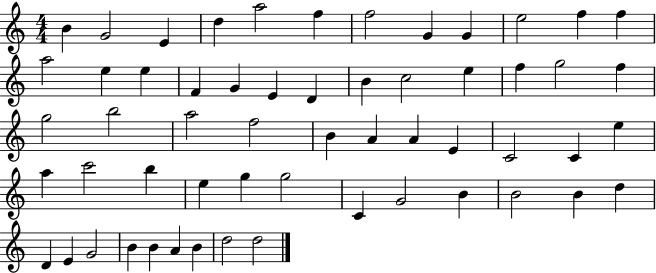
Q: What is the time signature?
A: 4/4